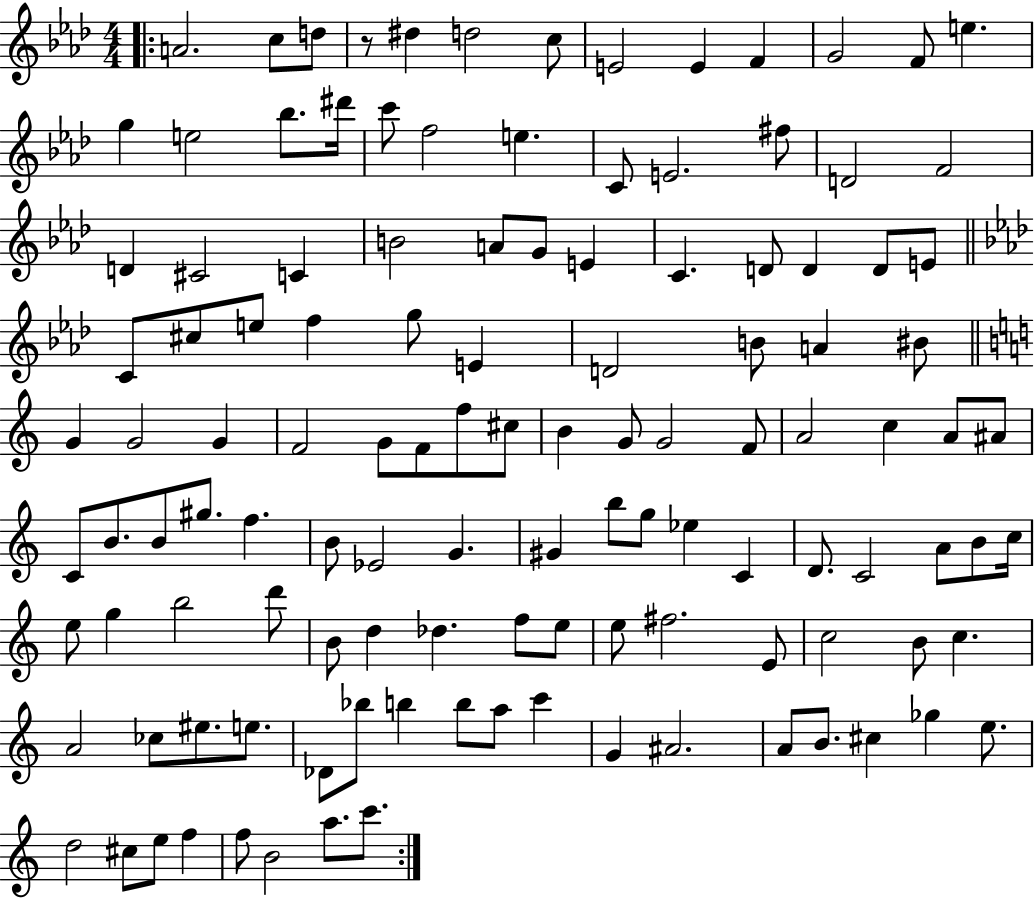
{
  \clef treble
  \numericTimeSignature
  \time 4/4
  \key aes \major
  \repeat volta 2 { \bar ".|:" a'2. c''8 d''8 | r8 dis''4 d''2 c''8 | e'2 e'4 f'4 | g'2 f'8 e''4. | \break g''4 e''2 bes''8. dis'''16 | c'''8 f''2 e''4. | c'8 e'2. fis''8 | d'2 f'2 | \break d'4 cis'2 c'4 | b'2 a'8 g'8 e'4 | c'4. d'8 d'4 d'8 e'8 | \bar "||" \break \key f \minor c'8 cis''8 e''8 f''4 g''8 e'4 | d'2 b'8 a'4 bis'8 | \bar "||" \break \key a \minor g'4 g'2 g'4 | f'2 g'8 f'8 f''8 cis''8 | b'4 g'8 g'2 f'8 | a'2 c''4 a'8 ais'8 | \break c'8 b'8. b'8 gis''8. f''4. | b'8 ees'2 g'4. | gis'4 b''8 g''8 ees''4 c'4 | d'8. c'2 a'8 b'8 c''16 | \break e''8 g''4 b''2 d'''8 | b'8 d''4 des''4. f''8 e''8 | e''8 fis''2. e'8 | c''2 b'8 c''4. | \break a'2 ces''8 eis''8. e''8. | des'8 bes''8 b''4 b''8 a''8 c'''4 | g'4 ais'2. | a'8 b'8. cis''4 ges''4 e''8. | \break d''2 cis''8 e''8 f''4 | f''8 b'2 a''8. c'''8. | }
}